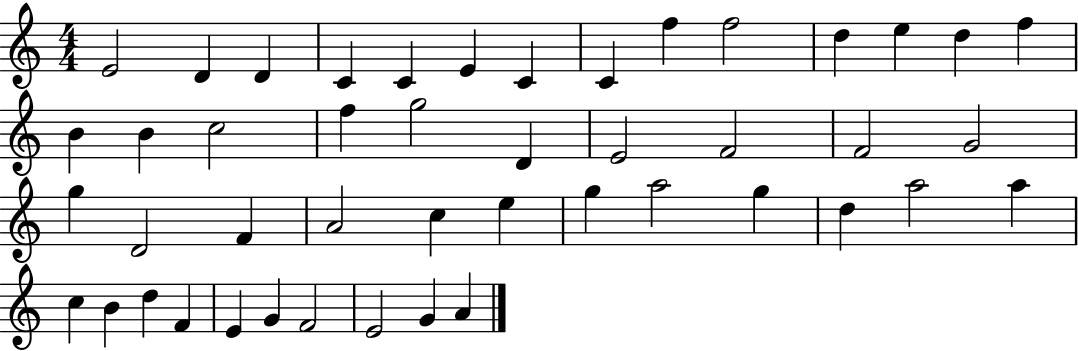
{
  \clef treble
  \numericTimeSignature
  \time 4/4
  \key c \major
  e'2 d'4 d'4 | c'4 c'4 e'4 c'4 | c'4 f''4 f''2 | d''4 e''4 d''4 f''4 | \break b'4 b'4 c''2 | f''4 g''2 d'4 | e'2 f'2 | f'2 g'2 | \break g''4 d'2 f'4 | a'2 c''4 e''4 | g''4 a''2 g''4 | d''4 a''2 a''4 | \break c''4 b'4 d''4 f'4 | e'4 g'4 f'2 | e'2 g'4 a'4 | \bar "|."
}